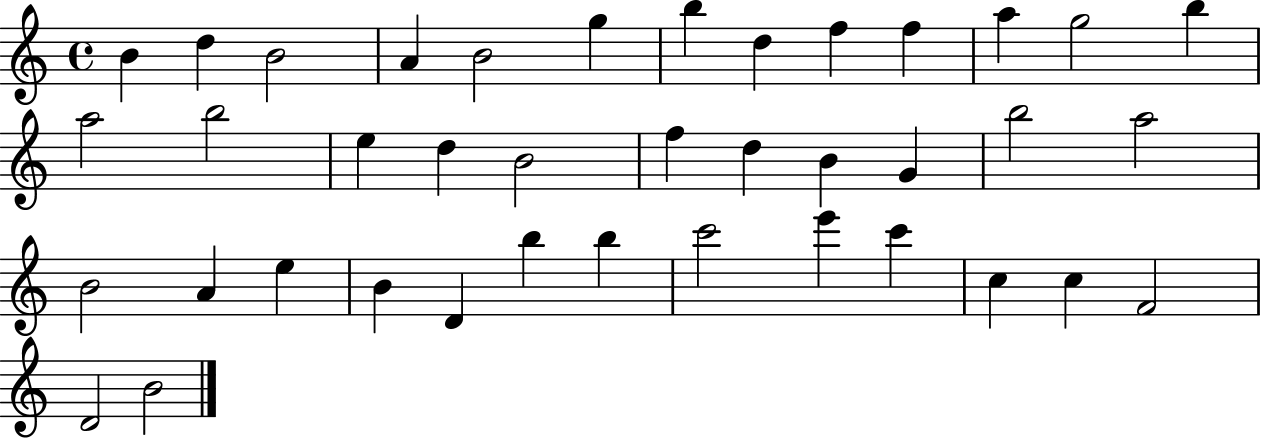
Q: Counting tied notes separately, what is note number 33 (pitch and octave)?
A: E6